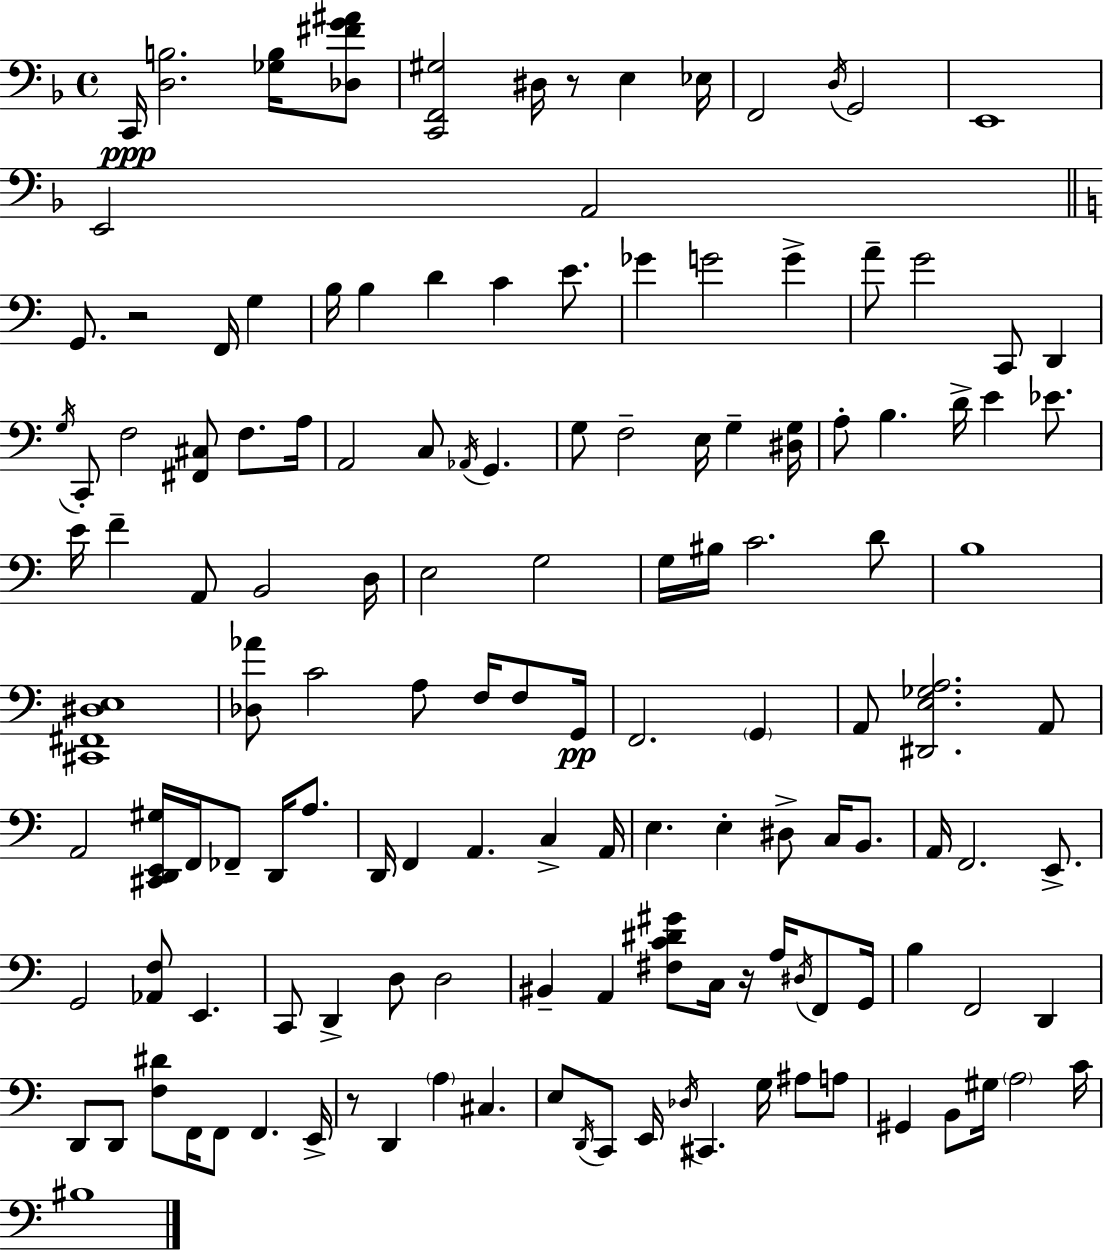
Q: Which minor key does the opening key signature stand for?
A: D minor